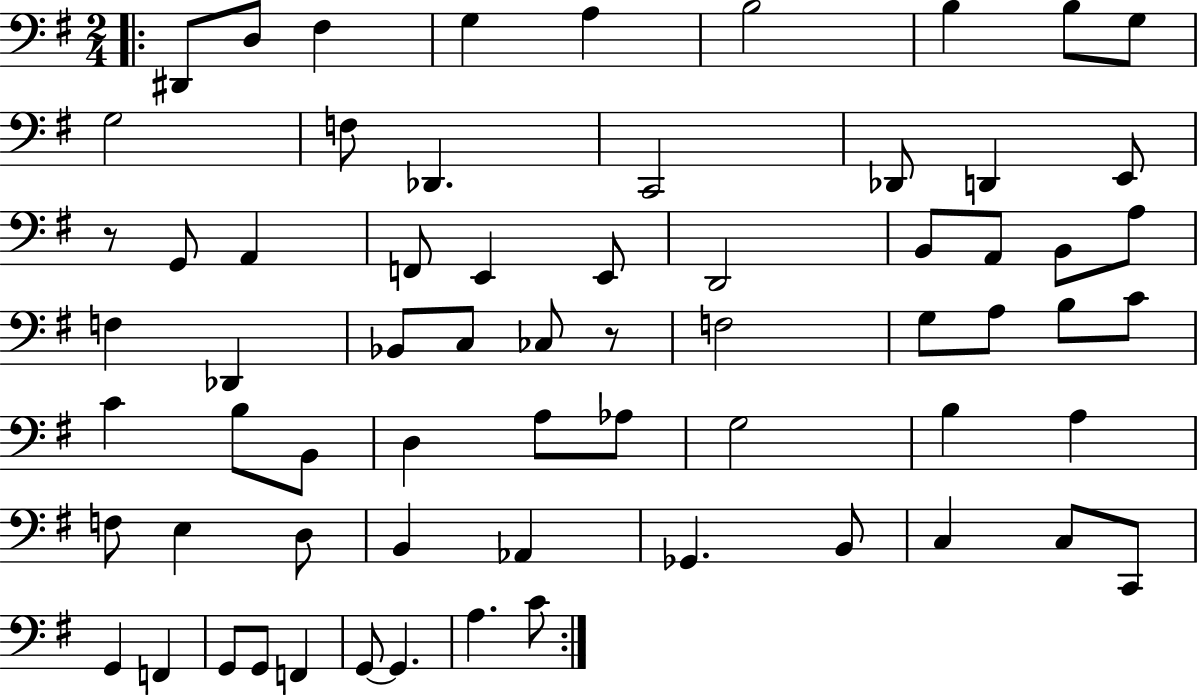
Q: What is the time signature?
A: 2/4